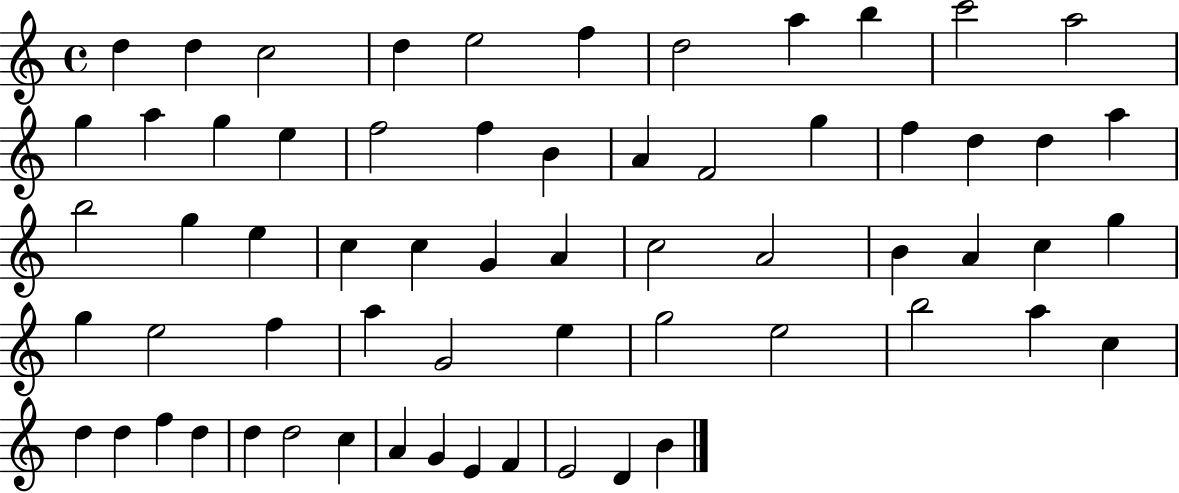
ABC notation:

X:1
T:
M:C
L:1/8
K:C
d2 d2 c4 | d2 e4 f2 | d4 a2 b2 | c'4 a4 |
g2 a2 g2 e2 | f4 f2 B2 | A2 F4 g2 | f2 d2 d2 a2 |
b4 g2 e2 | c2 c2 G2 A2 | c4 A4 | B2 A2 c2 g2 |
g2 e4 f2 | a2 G4 e2 | g4 e4 | b4 a2 c2 |
d2 d2 f2 d2 | d2 d4 c2 | A2 G2 E2 F2 | E4 D2 B2 |]